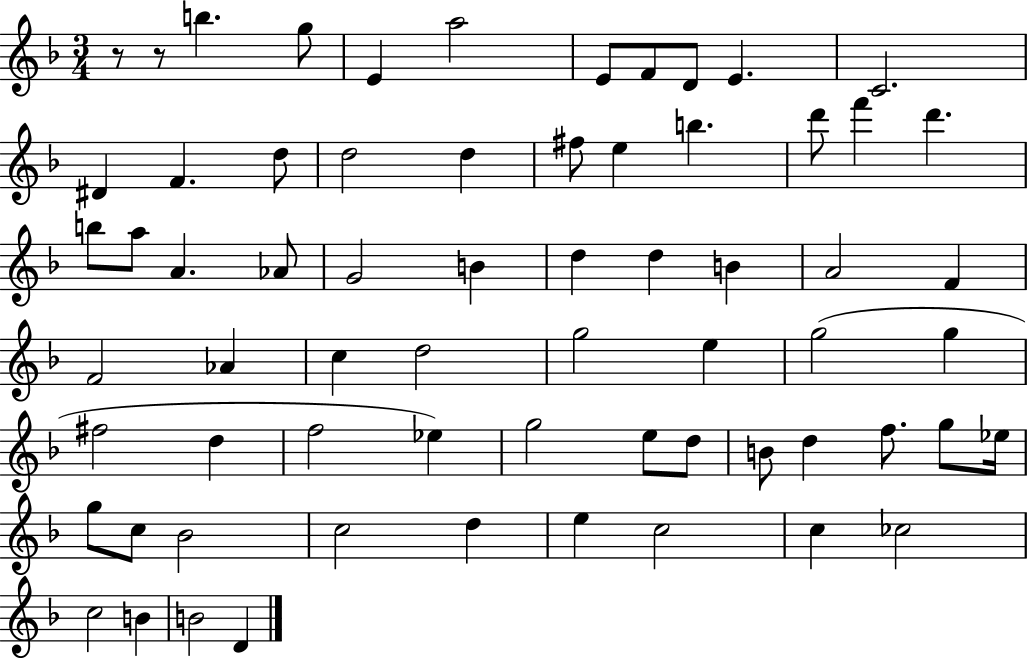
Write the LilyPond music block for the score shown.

{
  \clef treble
  \numericTimeSignature
  \time 3/4
  \key f \major
  r8 r8 b''4. g''8 | e'4 a''2 | e'8 f'8 d'8 e'4. | c'2. | \break dis'4 f'4. d''8 | d''2 d''4 | fis''8 e''4 b''4. | d'''8 f'''4 d'''4. | \break b''8 a''8 a'4. aes'8 | g'2 b'4 | d''4 d''4 b'4 | a'2 f'4 | \break f'2 aes'4 | c''4 d''2 | g''2 e''4 | g''2( g''4 | \break fis''2 d''4 | f''2 ees''4) | g''2 e''8 d''8 | b'8 d''4 f''8. g''8 ees''16 | \break g''8 c''8 bes'2 | c''2 d''4 | e''4 c''2 | c''4 ces''2 | \break c''2 b'4 | b'2 d'4 | \bar "|."
}